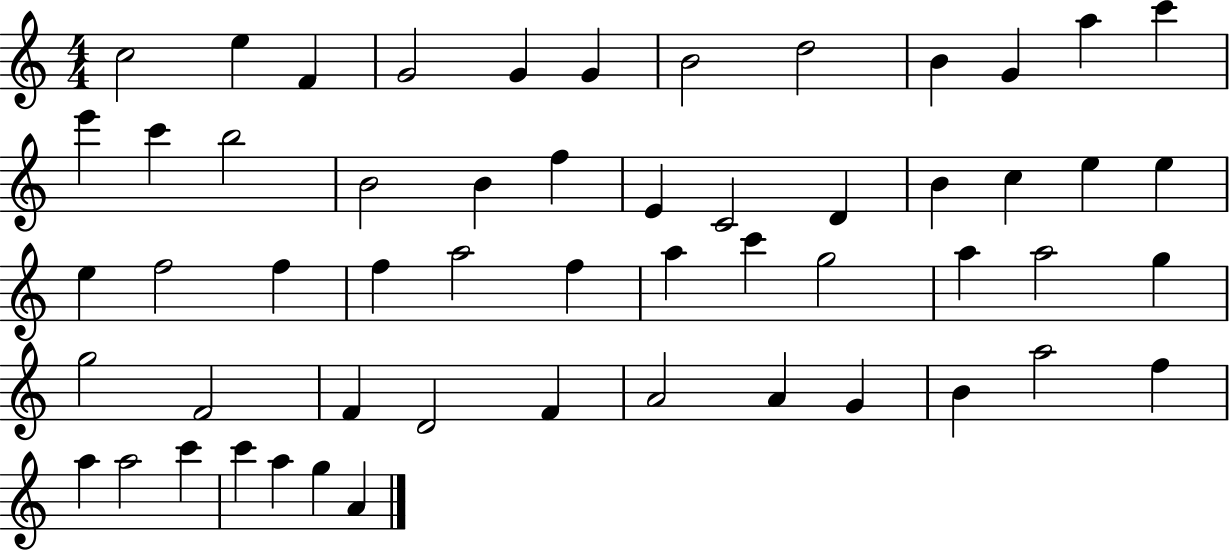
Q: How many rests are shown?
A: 0